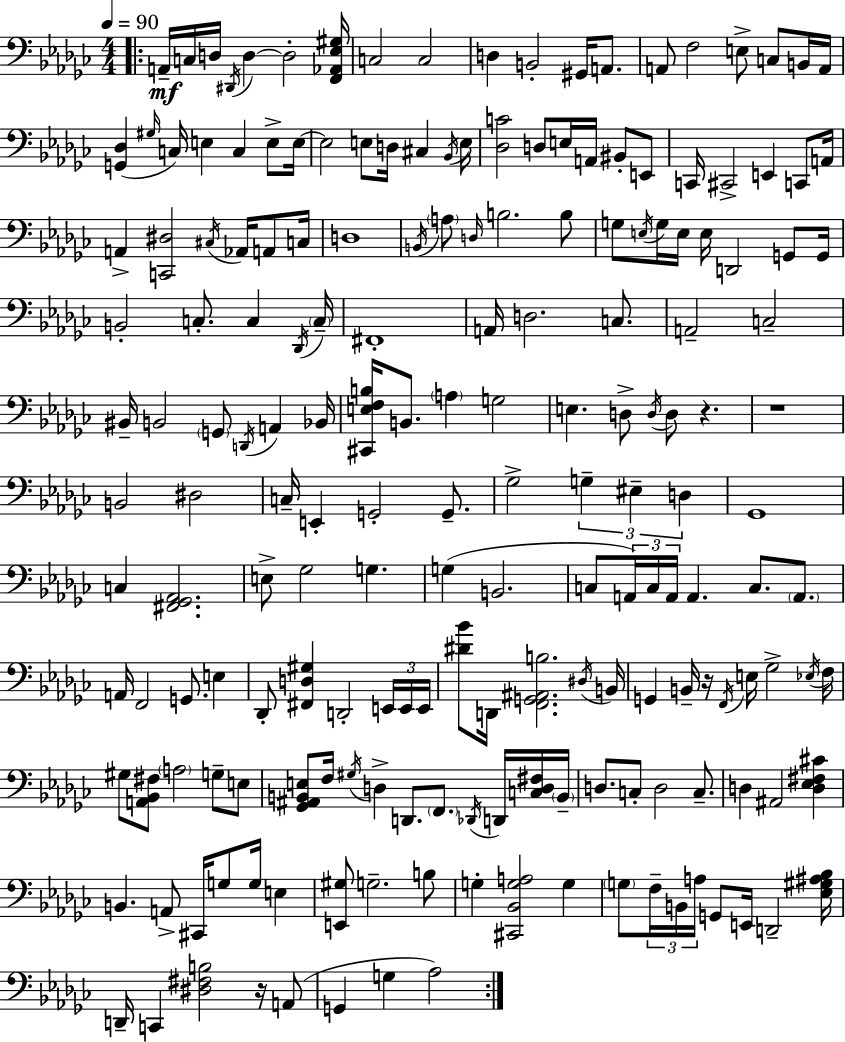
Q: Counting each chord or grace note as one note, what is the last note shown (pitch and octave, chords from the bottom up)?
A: Ab3